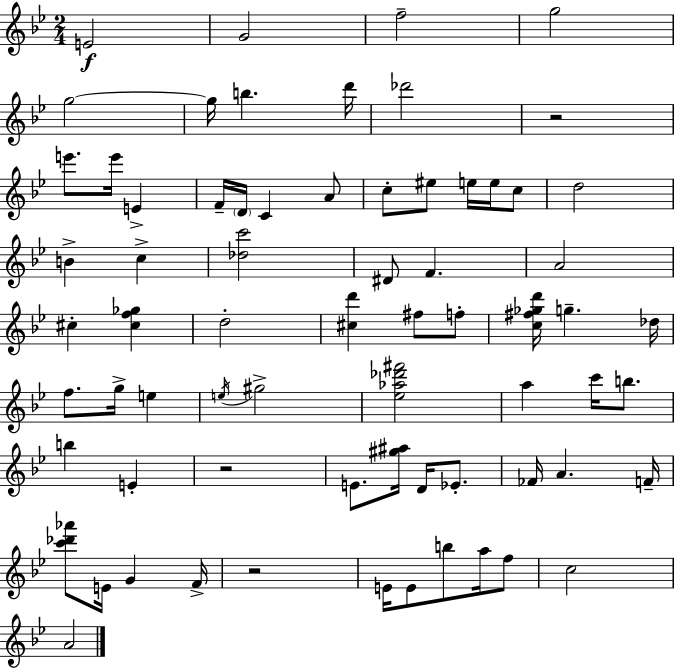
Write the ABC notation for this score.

X:1
T:
M:2/4
L:1/8
K:Bb
!f!=E4 | G4 | !tenuto!f4 | g4 |
g4- | g/2 =b3 d'/2 | _d'4 | z4 |
=e'3/2 =e'/2 !accent!=E2 | !tenuto!F/2 D/2 C2 A | .c ^e =e/2 =e/2 c | d4 |
!accent!=B2 !accent!c2 | [_dc']4 | ^D F3 | A4 |
.^c2 [^cf_g]2 | .d4 | [^cd']2 ^f .=f | [c^f_gd']/2 !tenuto!=g3 _d/2 |
f3/2 !accent!g/2 =e2 | {/=e/2} !accent!^g4 | [e_a_d'^f']4 | a2 c'/2 =b3/2 |
=b2 .=E2 | z4 | =E3/2 [^g^a]/2 D/2 ._E3/2 | _F/2 A3 !tenuto!=F/2 |
[c'_d'_a'] =E/2 G2 !accent!F/2 | z4 | =E/2 =E =b a/2 f | c4 |
A4 |]